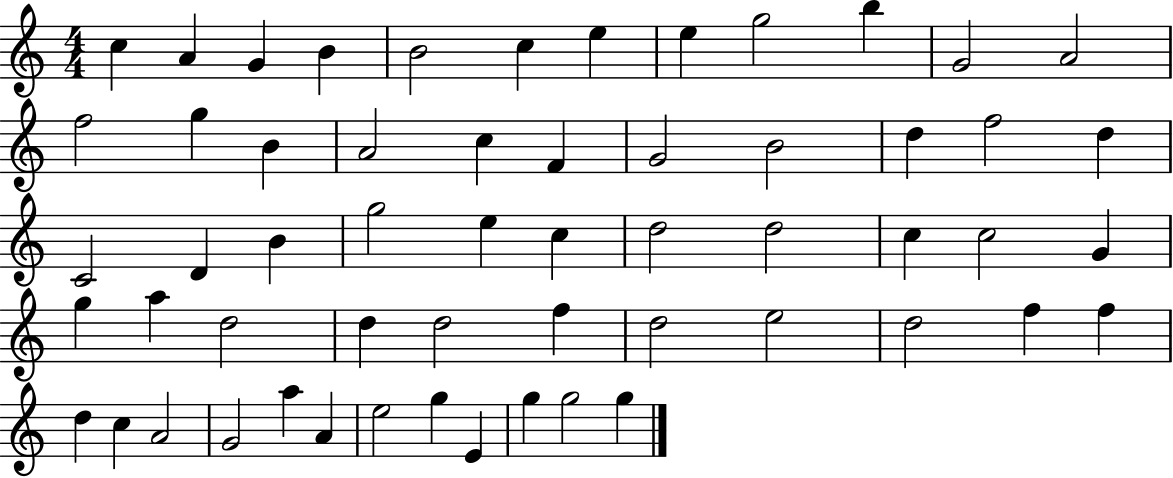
C5/q A4/q G4/q B4/q B4/h C5/q E5/q E5/q G5/h B5/q G4/h A4/h F5/h G5/q B4/q A4/h C5/q F4/q G4/h B4/h D5/q F5/h D5/q C4/h D4/q B4/q G5/h E5/q C5/q D5/h D5/h C5/q C5/h G4/q G5/q A5/q D5/h D5/q D5/h F5/q D5/h E5/h D5/h F5/q F5/q D5/q C5/q A4/h G4/h A5/q A4/q E5/h G5/q E4/q G5/q G5/h G5/q